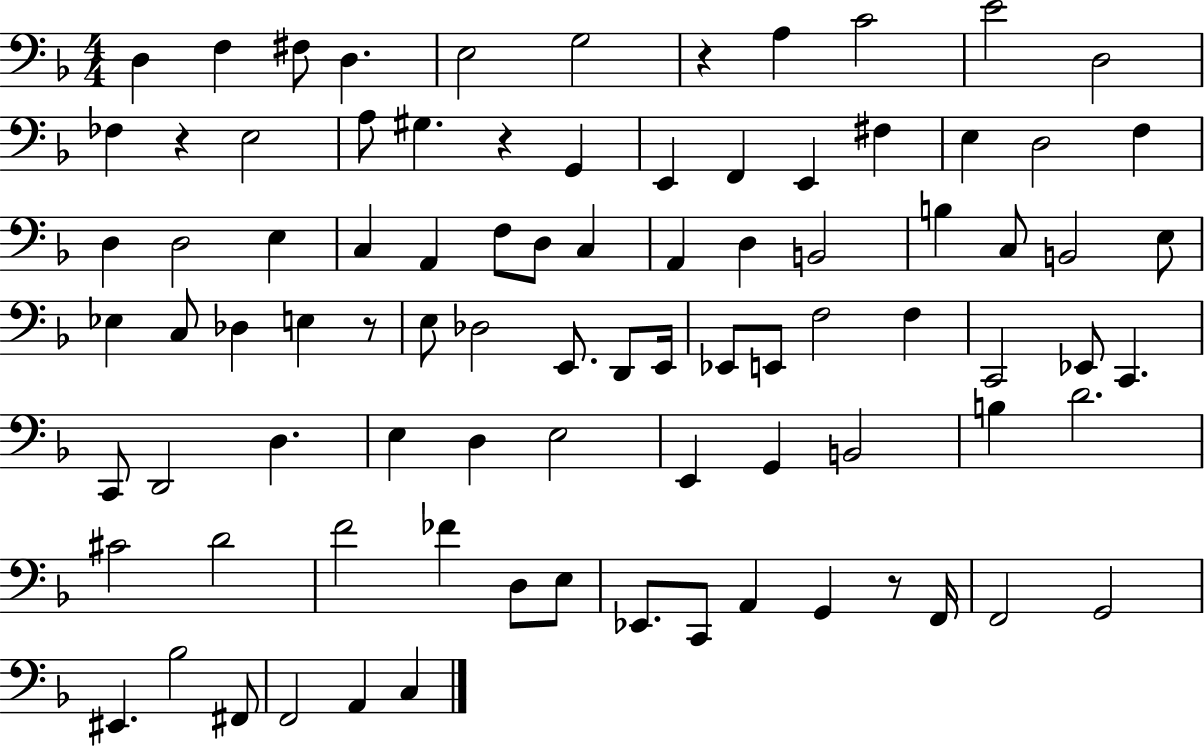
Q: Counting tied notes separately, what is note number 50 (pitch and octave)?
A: F3